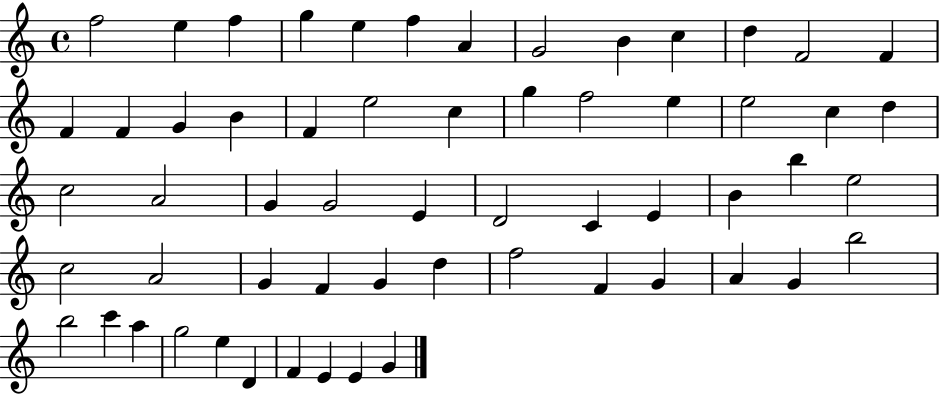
F5/h E5/q F5/q G5/q E5/q F5/q A4/q G4/h B4/q C5/q D5/q F4/h F4/q F4/q F4/q G4/q B4/q F4/q E5/h C5/q G5/q F5/h E5/q E5/h C5/q D5/q C5/h A4/h G4/q G4/h E4/q D4/h C4/q E4/q B4/q B5/q E5/h C5/h A4/h G4/q F4/q G4/q D5/q F5/h F4/q G4/q A4/q G4/q B5/h B5/h C6/q A5/q G5/h E5/q D4/q F4/q E4/q E4/q G4/q